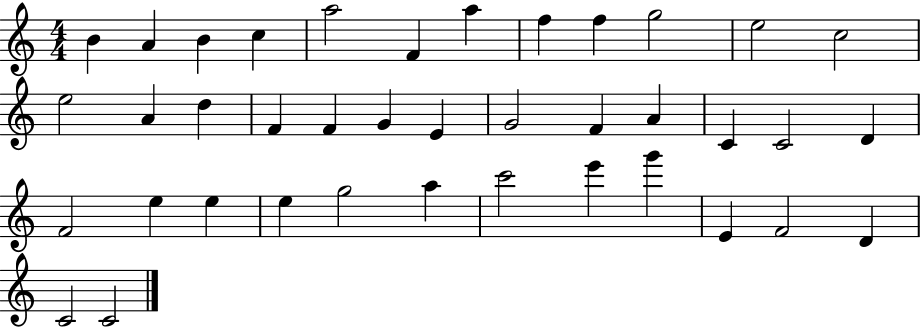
B4/q A4/q B4/q C5/q A5/h F4/q A5/q F5/q F5/q G5/h E5/h C5/h E5/h A4/q D5/q F4/q F4/q G4/q E4/q G4/h F4/q A4/q C4/q C4/h D4/q F4/h E5/q E5/q E5/q G5/h A5/q C6/h E6/q G6/q E4/q F4/h D4/q C4/h C4/h